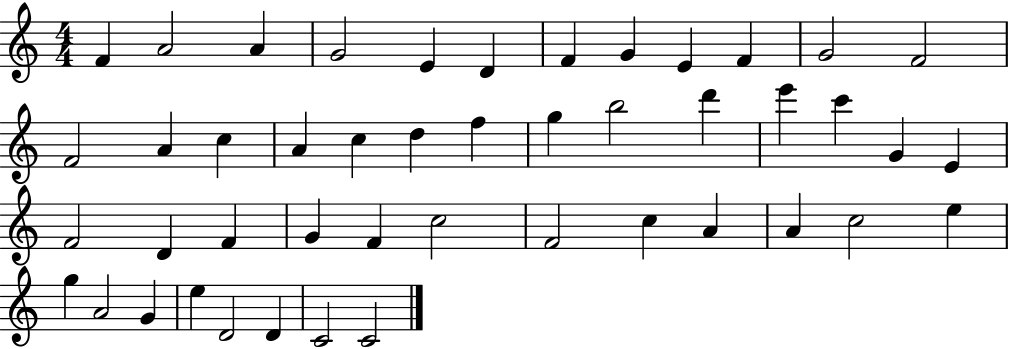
X:1
T:
M:4/4
L:1/8
K:C
F2 A4 A2 | G4 E2 D2 | F2 G2 E2 F2 | G4 F4 |
F4 A2 c2 | A2 c2 d2 f2 | g2 b4 d'2 | e'2 c'2 G2 E2 |
F4 D2 F2 | G2 F2 c4 | F4 c2 A2 | A2 c4 e2 |
g2 A4 G2 | e2 D4 D2 | C4 C4 |]